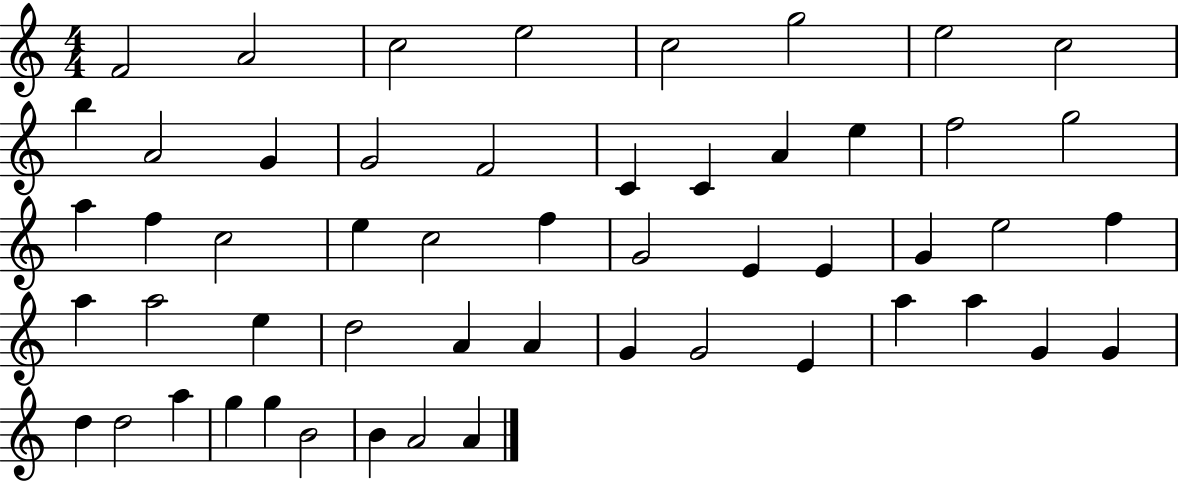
{
  \clef treble
  \numericTimeSignature
  \time 4/4
  \key c \major
  f'2 a'2 | c''2 e''2 | c''2 g''2 | e''2 c''2 | \break b''4 a'2 g'4 | g'2 f'2 | c'4 c'4 a'4 e''4 | f''2 g''2 | \break a''4 f''4 c''2 | e''4 c''2 f''4 | g'2 e'4 e'4 | g'4 e''2 f''4 | \break a''4 a''2 e''4 | d''2 a'4 a'4 | g'4 g'2 e'4 | a''4 a''4 g'4 g'4 | \break d''4 d''2 a''4 | g''4 g''4 b'2 | b'4 a'2 a'4 | \bar "|."
}